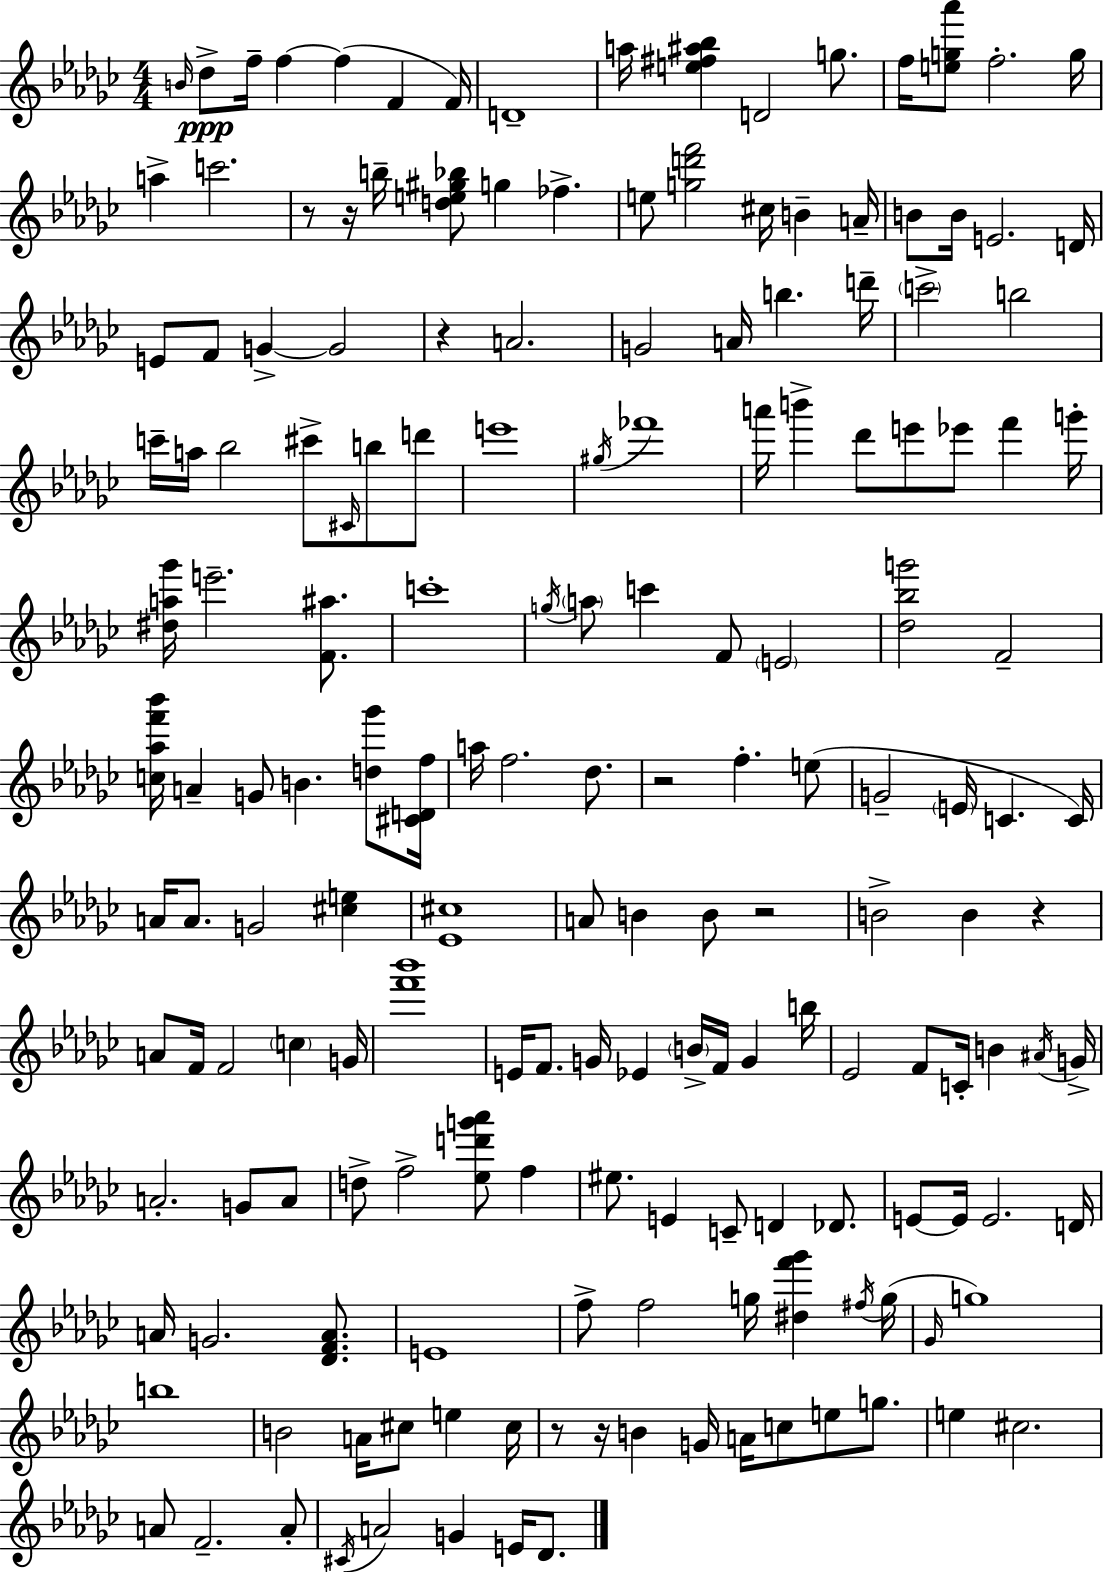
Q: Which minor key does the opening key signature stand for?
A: Eb minor